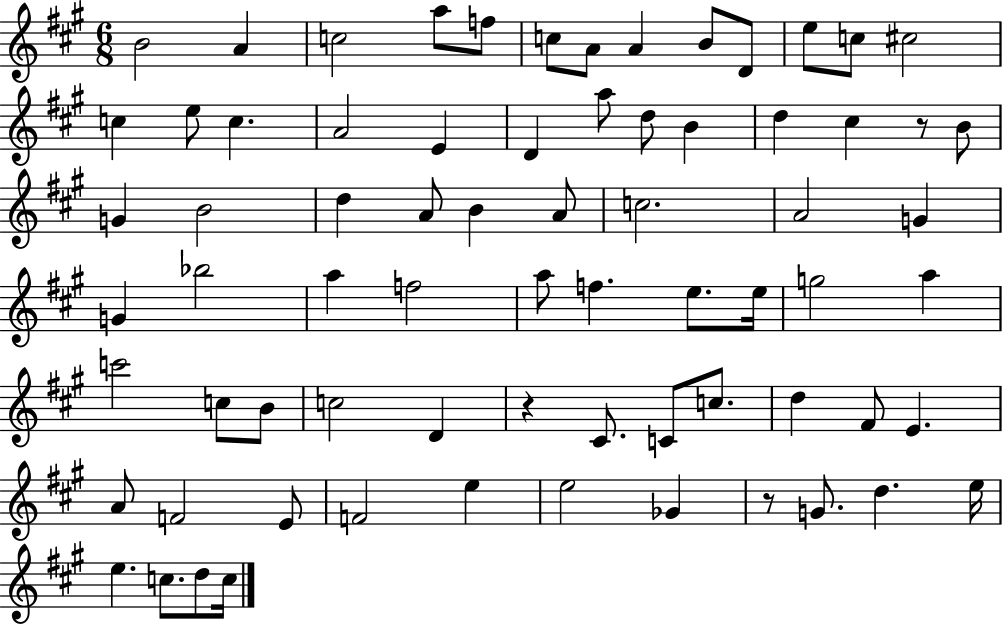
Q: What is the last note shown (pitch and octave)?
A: C5